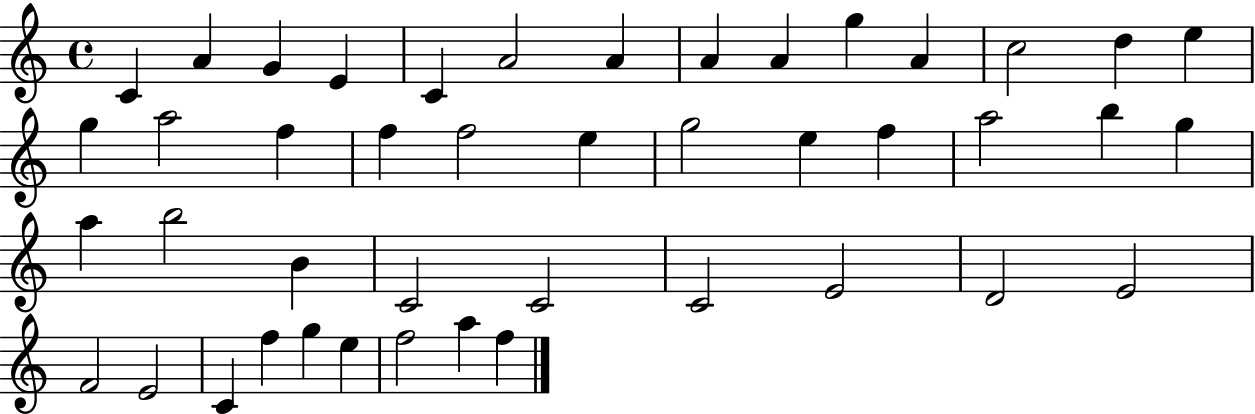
C4/q A4/q G4/q E4/q C4/q A4/h A4/q A4/q A4/q G5/q A4/q C5/h D5/q E5/q G5/q A5/h F5/q F5/q F5/h E5/q G5/h E5/q F5/q A5/h B5/q G5/q A5/q B5/h B4/q C4/h C4/h C4/h E4/h D4/h E4/h F4/h E4/h C4/q F5/q G5/q E5/q F5/h A5/q F5/q